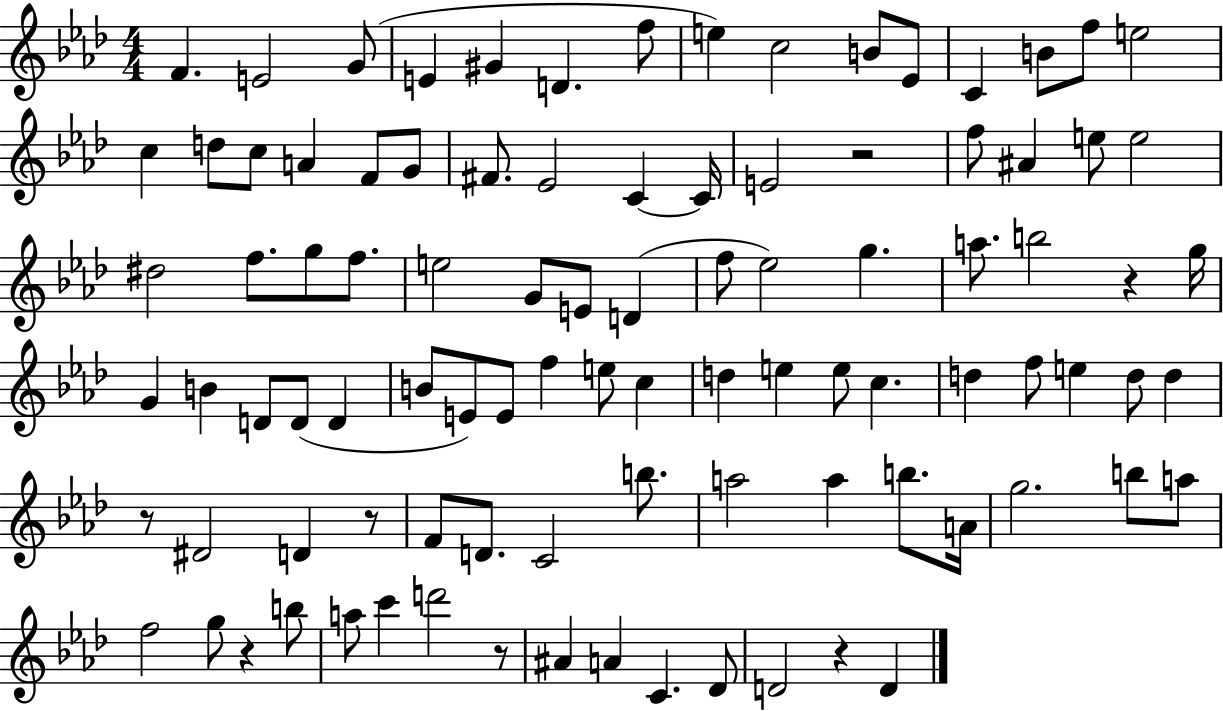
F4/q. E4/h G4/e E4/q G#4/q D4/q. F5/e E5/q C5/h B4/e Eb4/e C4/q B4/e F5/e E5/h C5/q D5/e C5/e A4/q F4/e G4/e F#4/e. Eb4/h C4/q C4/s E4/h R/h F5/e A#4/q E5/e E5/h D#5/h F5/e. G5/e F5/e. E5/h G4/e E4/e D4/q F5/e Eb5/h G5/q. A5/e. B5/h R/q G5/s G4/q B4/q D4/e D4/e D4/q B4/e E4/e E4/e F5/q E5/e C5/q D5/q E5/q E5/e C5/q. D5/q F5/e E5/q D5/e D5/q R/e D#4/h D4/q R/e F4/e D4/e. C4/h B5/e. A5/h A5/q B5/e. A4/s G5/h. B5/e A5/e F5/h G5/e R/q B5/e A5/e C6/q D6/h R/e A#4/q A4/q C4/q. Db4/e D4/h R/q D4/q